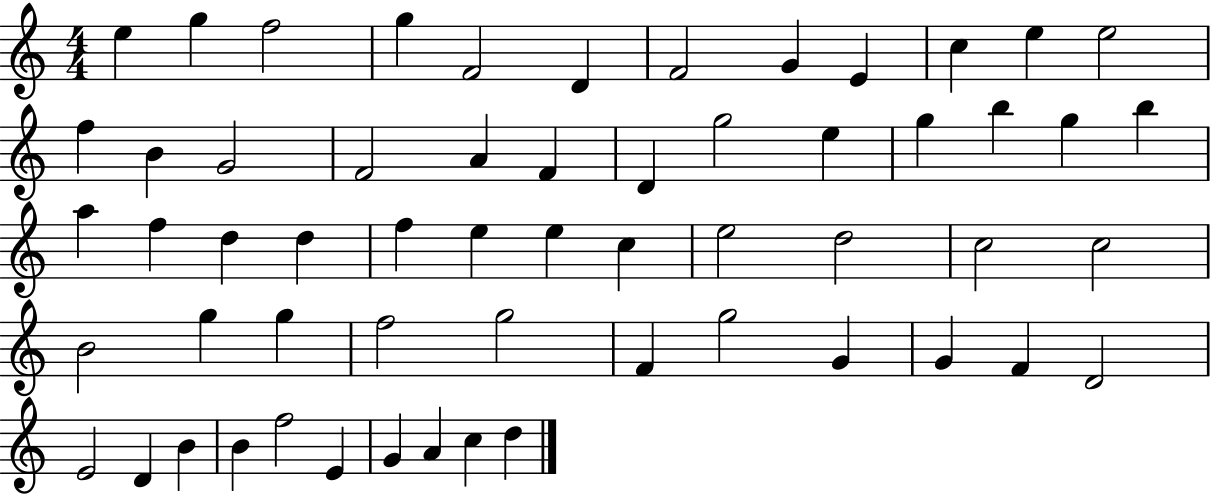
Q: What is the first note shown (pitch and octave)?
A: E5